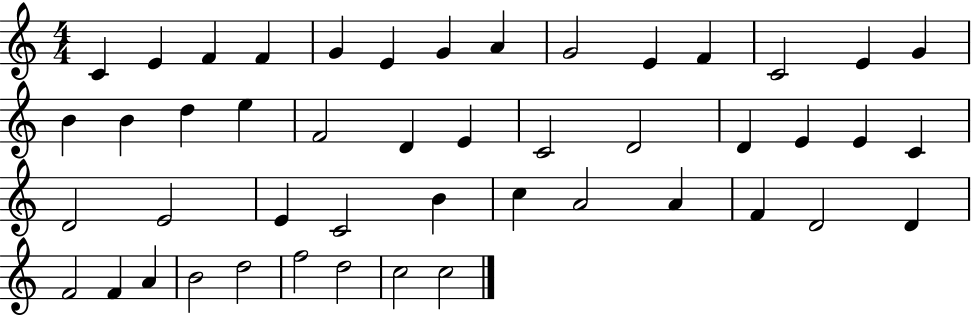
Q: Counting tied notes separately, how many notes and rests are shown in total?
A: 47